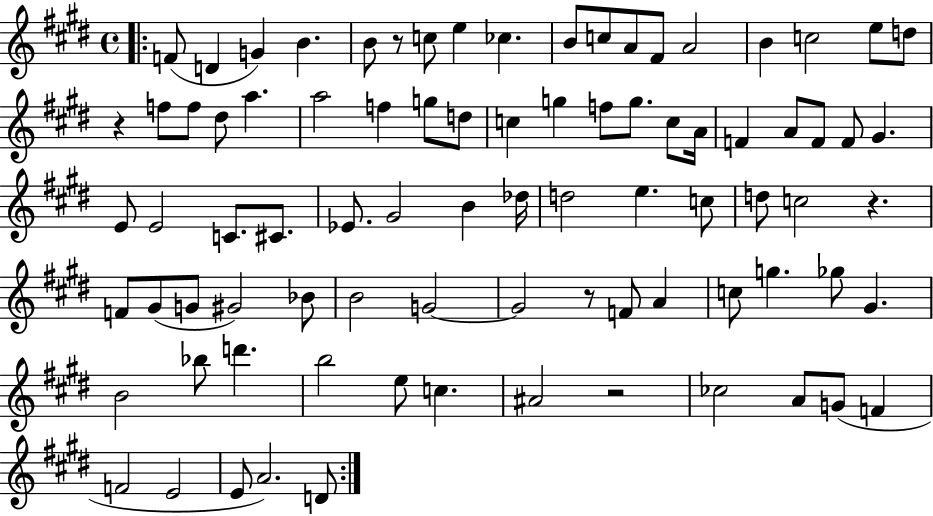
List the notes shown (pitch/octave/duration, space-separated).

F4/e D4/q G4/q B4/q. B4/e R/e C5/e E5/q Cb5/q. B4/e C5/e A4/e F#4/e A4/h B4/q C5/h E5/e D5/e R/q F5/e F5/e D#5/e A5/q. A5/h F5/q G5/e D5/e C5/q G5/q F5/e G5/e. C5/e A4/s F4/q A4/e F4/e F4/e G#4/q. E4/e E4/h C4/e. C#4/e. Eb4/e. G#4/h B4/q Db5/s D5/h E5/q. C5/e D5/e C5/h R/q. F4/e G#4/e G4/e G#4/h Bb4/e B4/h G4/h G4/h R/e F4/e A4/q C5/e G5/q. Gb5/e G#4/q. B4/h Bb5/e D6/q. B5/h E5/e C5/q. A#4/h R/h Cb5/h A4/e G4/e F4/q F4/h E4/h E4/e A4/h. D4/e